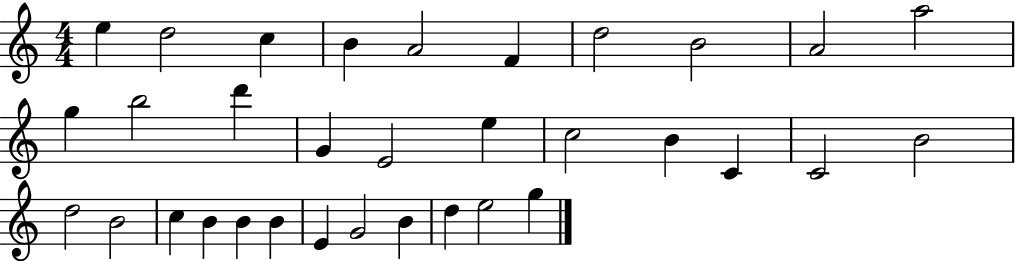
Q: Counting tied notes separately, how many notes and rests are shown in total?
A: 33